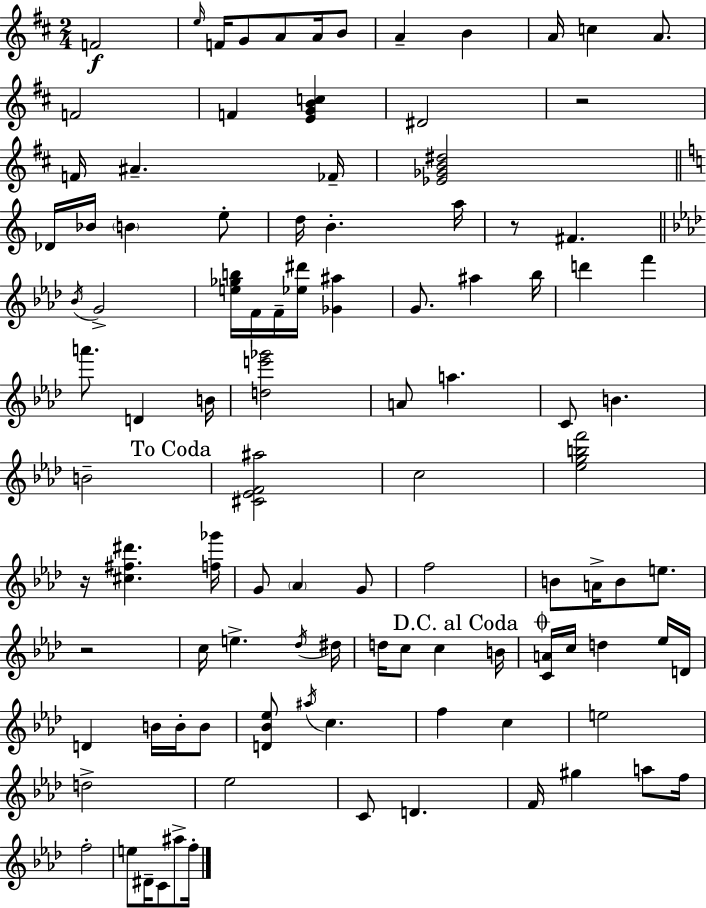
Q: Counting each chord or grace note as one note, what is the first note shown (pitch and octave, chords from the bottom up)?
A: F4